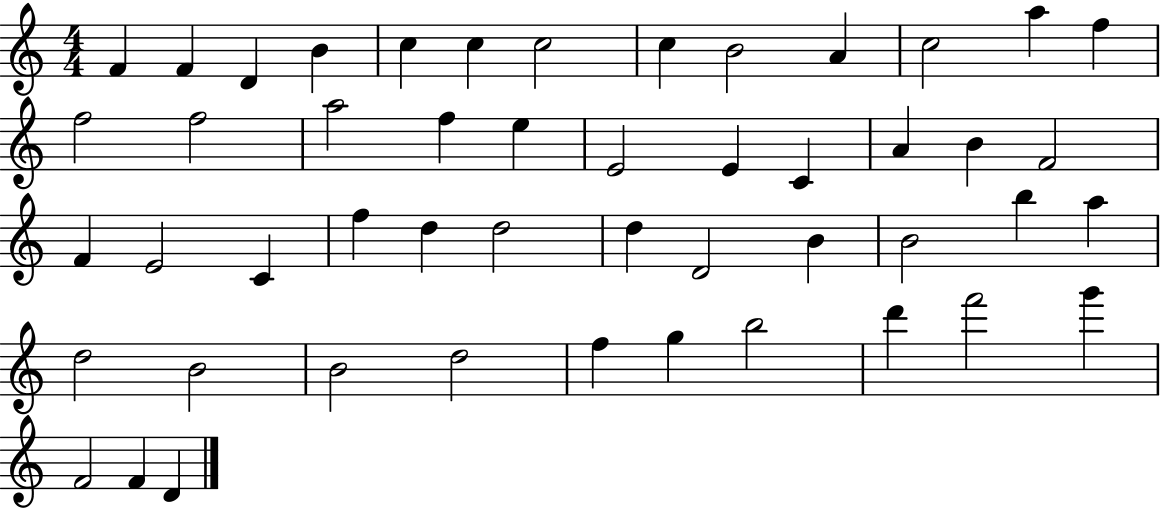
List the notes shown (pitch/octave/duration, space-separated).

F4/q F4/q D4/q B4/q C5/q C5/q C5/h C5/q B4/h A4/q C5/h A5/q F5/q F5/h F5/h A5/h F5/q E5/q E4/h E4/q C4/q A4/q B4/q F4/h F4/q E4/h C4/q F5/q D5/q D5/h D5/q D4/h B4/q B4/h B5/q A5/q D5/h B4/h B4/h D5/h F5/q G5/q B5/h D6/q F6/h G6/q F4/h F4/q D4/q